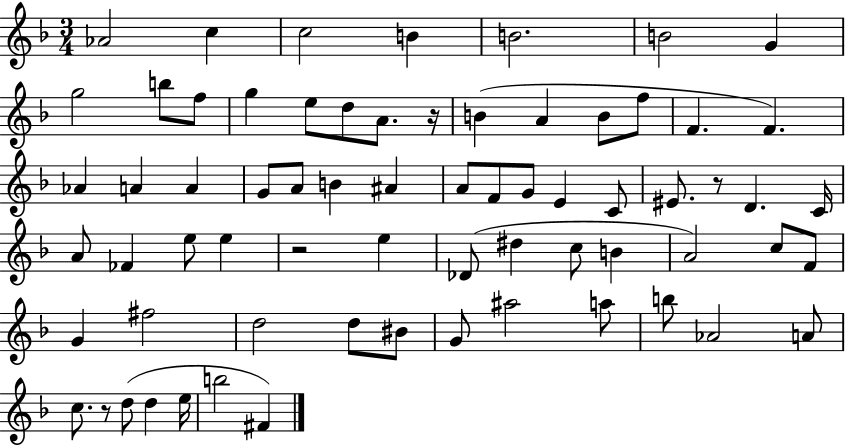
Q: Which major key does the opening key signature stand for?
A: F major